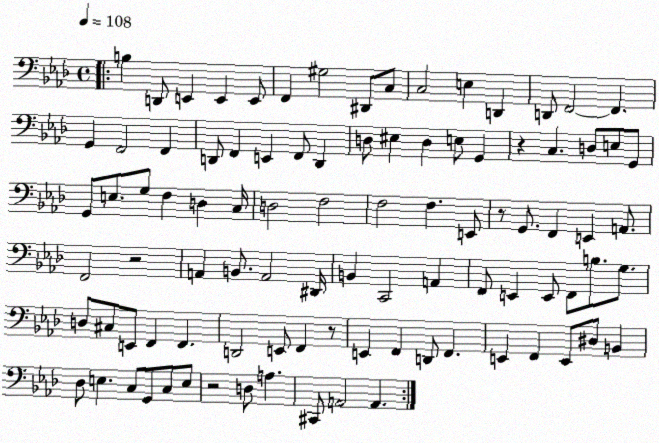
X:1
T:
M:C
L:1/8
Q:1/4=108
K:Ab clef=bass
|: =B,2 =D,, =E,,2 =E,,2 =E,, | F,,2 ^G,4 ^D,, C, | C,4 =E,2 =D,,2 | =D,, F,,4- F,,3 |
G,,2 F,,4 F,,2 | =D,, F,,2 =E,,2 F,, =D,,2 | =D, ^E,2 =D,2 =E, G,,2 | z2 C,3 =D, =E, G,, |
G,, =E,3/2 G, F,2 =D,2 C,/2 | =D,4 F,4 | F,4 F,3 =E,, | z G,,3/2 F,,2 =E,,2 =A,,3/2 |
F,,4 z4 | =A,,2 =B,,3/2 =A,,4 ^D,,/2 | =B,,2 C,,4 =A,,2 | F,, =E,,2 =E,, F,, =B,3/2 G,3/2 |
=D, ^C, =E,, F,,2 F,,3 | =D,,4 =E,, F,,2 z | =E,,2 F,,2 =D,, F,,3 | =E,,2 F,,2 =E,, ^D, =B,,2 |
D, =E,3 C, G,, C, =E, | z4 =D, =A,3 | ^C,, =A,,4 =A,,3 :|